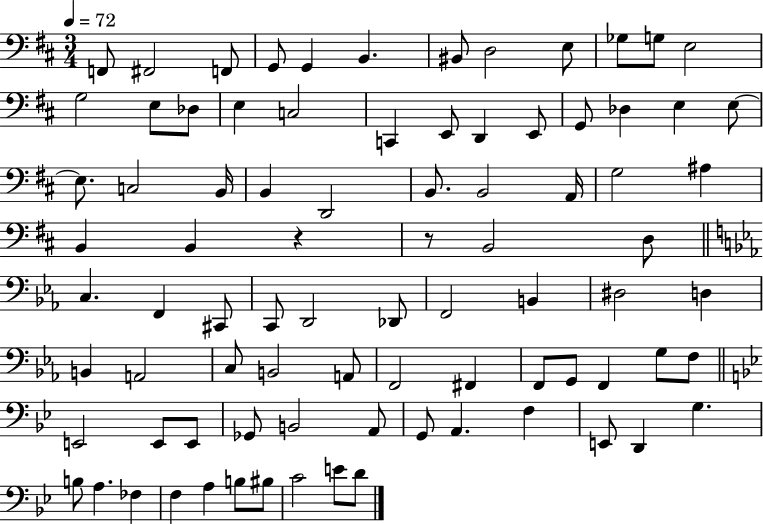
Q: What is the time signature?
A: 3/4